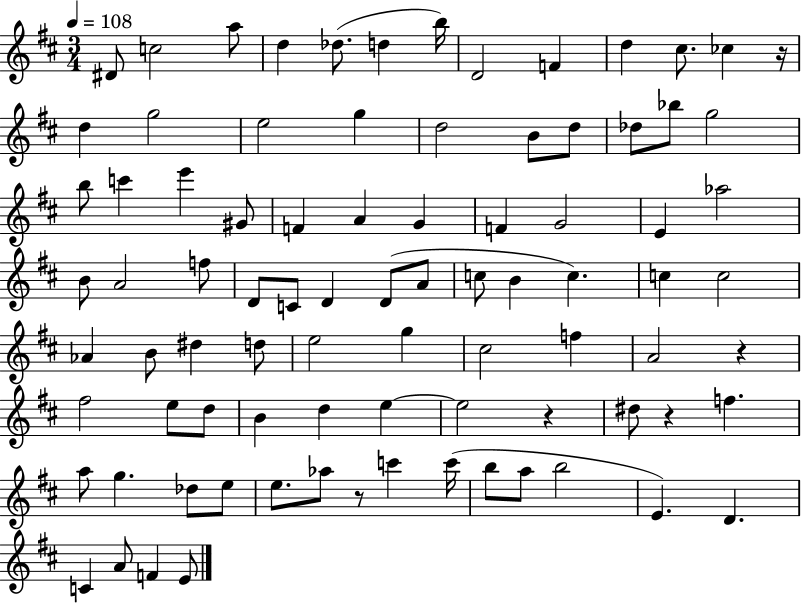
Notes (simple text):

D#4/e C5/h A5/e D5/q Db5/e. D5/q B5/s D4/h F4/q D5/q C#5/e. Cb5/q R/s D5/q G5/h E5/h G5/q D5/h B4/e D5/e Db5/e Bb5/e G5/h B5/e C6/q E6/q G#4/e F4/q A4/q G4/q F4/q G4/h E4/q Ab5/h B4/e A4/h F5/e D4/e C4/e D4/q D4/e A4/e C5/e B4/q C5/q. C5/q C5/h Ab4/q B4/e D#5/q D5/e E5/h G5/q C#5/h F5/q A4/h R/q F#5/h E5/e D5/e B4/q D5/q E5/q E5/h R/q D#5/e R/q F5/q. A5/e G5/q. Db5/e E5/e E5/e. Ab5/e R/e C6/q C6/s B5/e A5/e B5/h E4/q. D4/q. C4/q A4/e F4/q E4/e